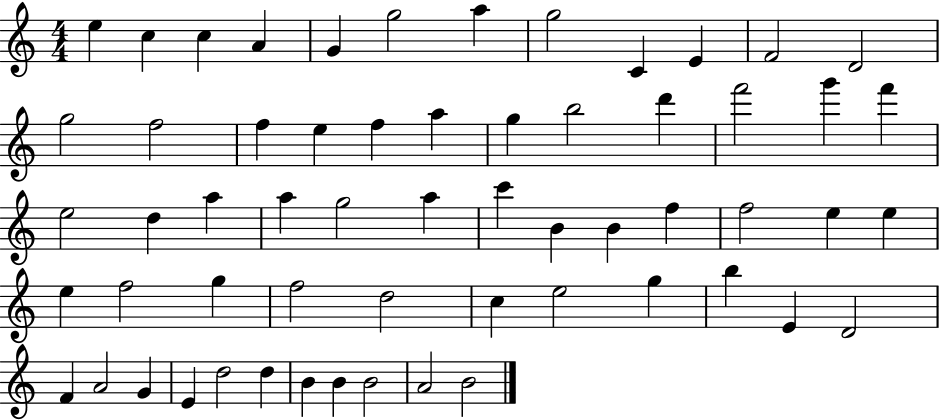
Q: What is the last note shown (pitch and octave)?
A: B4